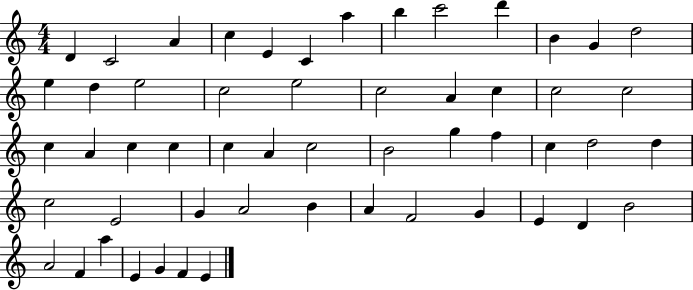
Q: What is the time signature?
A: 4/4